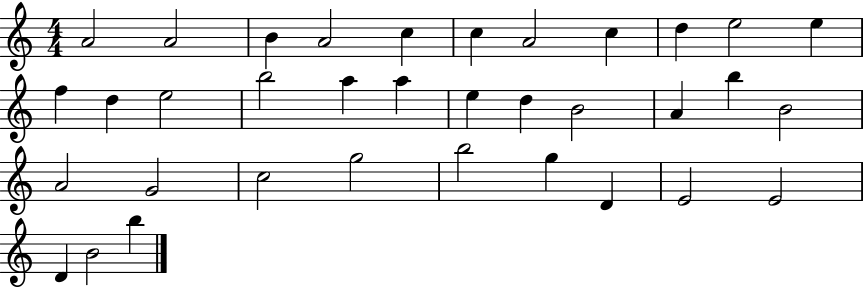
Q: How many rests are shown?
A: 0